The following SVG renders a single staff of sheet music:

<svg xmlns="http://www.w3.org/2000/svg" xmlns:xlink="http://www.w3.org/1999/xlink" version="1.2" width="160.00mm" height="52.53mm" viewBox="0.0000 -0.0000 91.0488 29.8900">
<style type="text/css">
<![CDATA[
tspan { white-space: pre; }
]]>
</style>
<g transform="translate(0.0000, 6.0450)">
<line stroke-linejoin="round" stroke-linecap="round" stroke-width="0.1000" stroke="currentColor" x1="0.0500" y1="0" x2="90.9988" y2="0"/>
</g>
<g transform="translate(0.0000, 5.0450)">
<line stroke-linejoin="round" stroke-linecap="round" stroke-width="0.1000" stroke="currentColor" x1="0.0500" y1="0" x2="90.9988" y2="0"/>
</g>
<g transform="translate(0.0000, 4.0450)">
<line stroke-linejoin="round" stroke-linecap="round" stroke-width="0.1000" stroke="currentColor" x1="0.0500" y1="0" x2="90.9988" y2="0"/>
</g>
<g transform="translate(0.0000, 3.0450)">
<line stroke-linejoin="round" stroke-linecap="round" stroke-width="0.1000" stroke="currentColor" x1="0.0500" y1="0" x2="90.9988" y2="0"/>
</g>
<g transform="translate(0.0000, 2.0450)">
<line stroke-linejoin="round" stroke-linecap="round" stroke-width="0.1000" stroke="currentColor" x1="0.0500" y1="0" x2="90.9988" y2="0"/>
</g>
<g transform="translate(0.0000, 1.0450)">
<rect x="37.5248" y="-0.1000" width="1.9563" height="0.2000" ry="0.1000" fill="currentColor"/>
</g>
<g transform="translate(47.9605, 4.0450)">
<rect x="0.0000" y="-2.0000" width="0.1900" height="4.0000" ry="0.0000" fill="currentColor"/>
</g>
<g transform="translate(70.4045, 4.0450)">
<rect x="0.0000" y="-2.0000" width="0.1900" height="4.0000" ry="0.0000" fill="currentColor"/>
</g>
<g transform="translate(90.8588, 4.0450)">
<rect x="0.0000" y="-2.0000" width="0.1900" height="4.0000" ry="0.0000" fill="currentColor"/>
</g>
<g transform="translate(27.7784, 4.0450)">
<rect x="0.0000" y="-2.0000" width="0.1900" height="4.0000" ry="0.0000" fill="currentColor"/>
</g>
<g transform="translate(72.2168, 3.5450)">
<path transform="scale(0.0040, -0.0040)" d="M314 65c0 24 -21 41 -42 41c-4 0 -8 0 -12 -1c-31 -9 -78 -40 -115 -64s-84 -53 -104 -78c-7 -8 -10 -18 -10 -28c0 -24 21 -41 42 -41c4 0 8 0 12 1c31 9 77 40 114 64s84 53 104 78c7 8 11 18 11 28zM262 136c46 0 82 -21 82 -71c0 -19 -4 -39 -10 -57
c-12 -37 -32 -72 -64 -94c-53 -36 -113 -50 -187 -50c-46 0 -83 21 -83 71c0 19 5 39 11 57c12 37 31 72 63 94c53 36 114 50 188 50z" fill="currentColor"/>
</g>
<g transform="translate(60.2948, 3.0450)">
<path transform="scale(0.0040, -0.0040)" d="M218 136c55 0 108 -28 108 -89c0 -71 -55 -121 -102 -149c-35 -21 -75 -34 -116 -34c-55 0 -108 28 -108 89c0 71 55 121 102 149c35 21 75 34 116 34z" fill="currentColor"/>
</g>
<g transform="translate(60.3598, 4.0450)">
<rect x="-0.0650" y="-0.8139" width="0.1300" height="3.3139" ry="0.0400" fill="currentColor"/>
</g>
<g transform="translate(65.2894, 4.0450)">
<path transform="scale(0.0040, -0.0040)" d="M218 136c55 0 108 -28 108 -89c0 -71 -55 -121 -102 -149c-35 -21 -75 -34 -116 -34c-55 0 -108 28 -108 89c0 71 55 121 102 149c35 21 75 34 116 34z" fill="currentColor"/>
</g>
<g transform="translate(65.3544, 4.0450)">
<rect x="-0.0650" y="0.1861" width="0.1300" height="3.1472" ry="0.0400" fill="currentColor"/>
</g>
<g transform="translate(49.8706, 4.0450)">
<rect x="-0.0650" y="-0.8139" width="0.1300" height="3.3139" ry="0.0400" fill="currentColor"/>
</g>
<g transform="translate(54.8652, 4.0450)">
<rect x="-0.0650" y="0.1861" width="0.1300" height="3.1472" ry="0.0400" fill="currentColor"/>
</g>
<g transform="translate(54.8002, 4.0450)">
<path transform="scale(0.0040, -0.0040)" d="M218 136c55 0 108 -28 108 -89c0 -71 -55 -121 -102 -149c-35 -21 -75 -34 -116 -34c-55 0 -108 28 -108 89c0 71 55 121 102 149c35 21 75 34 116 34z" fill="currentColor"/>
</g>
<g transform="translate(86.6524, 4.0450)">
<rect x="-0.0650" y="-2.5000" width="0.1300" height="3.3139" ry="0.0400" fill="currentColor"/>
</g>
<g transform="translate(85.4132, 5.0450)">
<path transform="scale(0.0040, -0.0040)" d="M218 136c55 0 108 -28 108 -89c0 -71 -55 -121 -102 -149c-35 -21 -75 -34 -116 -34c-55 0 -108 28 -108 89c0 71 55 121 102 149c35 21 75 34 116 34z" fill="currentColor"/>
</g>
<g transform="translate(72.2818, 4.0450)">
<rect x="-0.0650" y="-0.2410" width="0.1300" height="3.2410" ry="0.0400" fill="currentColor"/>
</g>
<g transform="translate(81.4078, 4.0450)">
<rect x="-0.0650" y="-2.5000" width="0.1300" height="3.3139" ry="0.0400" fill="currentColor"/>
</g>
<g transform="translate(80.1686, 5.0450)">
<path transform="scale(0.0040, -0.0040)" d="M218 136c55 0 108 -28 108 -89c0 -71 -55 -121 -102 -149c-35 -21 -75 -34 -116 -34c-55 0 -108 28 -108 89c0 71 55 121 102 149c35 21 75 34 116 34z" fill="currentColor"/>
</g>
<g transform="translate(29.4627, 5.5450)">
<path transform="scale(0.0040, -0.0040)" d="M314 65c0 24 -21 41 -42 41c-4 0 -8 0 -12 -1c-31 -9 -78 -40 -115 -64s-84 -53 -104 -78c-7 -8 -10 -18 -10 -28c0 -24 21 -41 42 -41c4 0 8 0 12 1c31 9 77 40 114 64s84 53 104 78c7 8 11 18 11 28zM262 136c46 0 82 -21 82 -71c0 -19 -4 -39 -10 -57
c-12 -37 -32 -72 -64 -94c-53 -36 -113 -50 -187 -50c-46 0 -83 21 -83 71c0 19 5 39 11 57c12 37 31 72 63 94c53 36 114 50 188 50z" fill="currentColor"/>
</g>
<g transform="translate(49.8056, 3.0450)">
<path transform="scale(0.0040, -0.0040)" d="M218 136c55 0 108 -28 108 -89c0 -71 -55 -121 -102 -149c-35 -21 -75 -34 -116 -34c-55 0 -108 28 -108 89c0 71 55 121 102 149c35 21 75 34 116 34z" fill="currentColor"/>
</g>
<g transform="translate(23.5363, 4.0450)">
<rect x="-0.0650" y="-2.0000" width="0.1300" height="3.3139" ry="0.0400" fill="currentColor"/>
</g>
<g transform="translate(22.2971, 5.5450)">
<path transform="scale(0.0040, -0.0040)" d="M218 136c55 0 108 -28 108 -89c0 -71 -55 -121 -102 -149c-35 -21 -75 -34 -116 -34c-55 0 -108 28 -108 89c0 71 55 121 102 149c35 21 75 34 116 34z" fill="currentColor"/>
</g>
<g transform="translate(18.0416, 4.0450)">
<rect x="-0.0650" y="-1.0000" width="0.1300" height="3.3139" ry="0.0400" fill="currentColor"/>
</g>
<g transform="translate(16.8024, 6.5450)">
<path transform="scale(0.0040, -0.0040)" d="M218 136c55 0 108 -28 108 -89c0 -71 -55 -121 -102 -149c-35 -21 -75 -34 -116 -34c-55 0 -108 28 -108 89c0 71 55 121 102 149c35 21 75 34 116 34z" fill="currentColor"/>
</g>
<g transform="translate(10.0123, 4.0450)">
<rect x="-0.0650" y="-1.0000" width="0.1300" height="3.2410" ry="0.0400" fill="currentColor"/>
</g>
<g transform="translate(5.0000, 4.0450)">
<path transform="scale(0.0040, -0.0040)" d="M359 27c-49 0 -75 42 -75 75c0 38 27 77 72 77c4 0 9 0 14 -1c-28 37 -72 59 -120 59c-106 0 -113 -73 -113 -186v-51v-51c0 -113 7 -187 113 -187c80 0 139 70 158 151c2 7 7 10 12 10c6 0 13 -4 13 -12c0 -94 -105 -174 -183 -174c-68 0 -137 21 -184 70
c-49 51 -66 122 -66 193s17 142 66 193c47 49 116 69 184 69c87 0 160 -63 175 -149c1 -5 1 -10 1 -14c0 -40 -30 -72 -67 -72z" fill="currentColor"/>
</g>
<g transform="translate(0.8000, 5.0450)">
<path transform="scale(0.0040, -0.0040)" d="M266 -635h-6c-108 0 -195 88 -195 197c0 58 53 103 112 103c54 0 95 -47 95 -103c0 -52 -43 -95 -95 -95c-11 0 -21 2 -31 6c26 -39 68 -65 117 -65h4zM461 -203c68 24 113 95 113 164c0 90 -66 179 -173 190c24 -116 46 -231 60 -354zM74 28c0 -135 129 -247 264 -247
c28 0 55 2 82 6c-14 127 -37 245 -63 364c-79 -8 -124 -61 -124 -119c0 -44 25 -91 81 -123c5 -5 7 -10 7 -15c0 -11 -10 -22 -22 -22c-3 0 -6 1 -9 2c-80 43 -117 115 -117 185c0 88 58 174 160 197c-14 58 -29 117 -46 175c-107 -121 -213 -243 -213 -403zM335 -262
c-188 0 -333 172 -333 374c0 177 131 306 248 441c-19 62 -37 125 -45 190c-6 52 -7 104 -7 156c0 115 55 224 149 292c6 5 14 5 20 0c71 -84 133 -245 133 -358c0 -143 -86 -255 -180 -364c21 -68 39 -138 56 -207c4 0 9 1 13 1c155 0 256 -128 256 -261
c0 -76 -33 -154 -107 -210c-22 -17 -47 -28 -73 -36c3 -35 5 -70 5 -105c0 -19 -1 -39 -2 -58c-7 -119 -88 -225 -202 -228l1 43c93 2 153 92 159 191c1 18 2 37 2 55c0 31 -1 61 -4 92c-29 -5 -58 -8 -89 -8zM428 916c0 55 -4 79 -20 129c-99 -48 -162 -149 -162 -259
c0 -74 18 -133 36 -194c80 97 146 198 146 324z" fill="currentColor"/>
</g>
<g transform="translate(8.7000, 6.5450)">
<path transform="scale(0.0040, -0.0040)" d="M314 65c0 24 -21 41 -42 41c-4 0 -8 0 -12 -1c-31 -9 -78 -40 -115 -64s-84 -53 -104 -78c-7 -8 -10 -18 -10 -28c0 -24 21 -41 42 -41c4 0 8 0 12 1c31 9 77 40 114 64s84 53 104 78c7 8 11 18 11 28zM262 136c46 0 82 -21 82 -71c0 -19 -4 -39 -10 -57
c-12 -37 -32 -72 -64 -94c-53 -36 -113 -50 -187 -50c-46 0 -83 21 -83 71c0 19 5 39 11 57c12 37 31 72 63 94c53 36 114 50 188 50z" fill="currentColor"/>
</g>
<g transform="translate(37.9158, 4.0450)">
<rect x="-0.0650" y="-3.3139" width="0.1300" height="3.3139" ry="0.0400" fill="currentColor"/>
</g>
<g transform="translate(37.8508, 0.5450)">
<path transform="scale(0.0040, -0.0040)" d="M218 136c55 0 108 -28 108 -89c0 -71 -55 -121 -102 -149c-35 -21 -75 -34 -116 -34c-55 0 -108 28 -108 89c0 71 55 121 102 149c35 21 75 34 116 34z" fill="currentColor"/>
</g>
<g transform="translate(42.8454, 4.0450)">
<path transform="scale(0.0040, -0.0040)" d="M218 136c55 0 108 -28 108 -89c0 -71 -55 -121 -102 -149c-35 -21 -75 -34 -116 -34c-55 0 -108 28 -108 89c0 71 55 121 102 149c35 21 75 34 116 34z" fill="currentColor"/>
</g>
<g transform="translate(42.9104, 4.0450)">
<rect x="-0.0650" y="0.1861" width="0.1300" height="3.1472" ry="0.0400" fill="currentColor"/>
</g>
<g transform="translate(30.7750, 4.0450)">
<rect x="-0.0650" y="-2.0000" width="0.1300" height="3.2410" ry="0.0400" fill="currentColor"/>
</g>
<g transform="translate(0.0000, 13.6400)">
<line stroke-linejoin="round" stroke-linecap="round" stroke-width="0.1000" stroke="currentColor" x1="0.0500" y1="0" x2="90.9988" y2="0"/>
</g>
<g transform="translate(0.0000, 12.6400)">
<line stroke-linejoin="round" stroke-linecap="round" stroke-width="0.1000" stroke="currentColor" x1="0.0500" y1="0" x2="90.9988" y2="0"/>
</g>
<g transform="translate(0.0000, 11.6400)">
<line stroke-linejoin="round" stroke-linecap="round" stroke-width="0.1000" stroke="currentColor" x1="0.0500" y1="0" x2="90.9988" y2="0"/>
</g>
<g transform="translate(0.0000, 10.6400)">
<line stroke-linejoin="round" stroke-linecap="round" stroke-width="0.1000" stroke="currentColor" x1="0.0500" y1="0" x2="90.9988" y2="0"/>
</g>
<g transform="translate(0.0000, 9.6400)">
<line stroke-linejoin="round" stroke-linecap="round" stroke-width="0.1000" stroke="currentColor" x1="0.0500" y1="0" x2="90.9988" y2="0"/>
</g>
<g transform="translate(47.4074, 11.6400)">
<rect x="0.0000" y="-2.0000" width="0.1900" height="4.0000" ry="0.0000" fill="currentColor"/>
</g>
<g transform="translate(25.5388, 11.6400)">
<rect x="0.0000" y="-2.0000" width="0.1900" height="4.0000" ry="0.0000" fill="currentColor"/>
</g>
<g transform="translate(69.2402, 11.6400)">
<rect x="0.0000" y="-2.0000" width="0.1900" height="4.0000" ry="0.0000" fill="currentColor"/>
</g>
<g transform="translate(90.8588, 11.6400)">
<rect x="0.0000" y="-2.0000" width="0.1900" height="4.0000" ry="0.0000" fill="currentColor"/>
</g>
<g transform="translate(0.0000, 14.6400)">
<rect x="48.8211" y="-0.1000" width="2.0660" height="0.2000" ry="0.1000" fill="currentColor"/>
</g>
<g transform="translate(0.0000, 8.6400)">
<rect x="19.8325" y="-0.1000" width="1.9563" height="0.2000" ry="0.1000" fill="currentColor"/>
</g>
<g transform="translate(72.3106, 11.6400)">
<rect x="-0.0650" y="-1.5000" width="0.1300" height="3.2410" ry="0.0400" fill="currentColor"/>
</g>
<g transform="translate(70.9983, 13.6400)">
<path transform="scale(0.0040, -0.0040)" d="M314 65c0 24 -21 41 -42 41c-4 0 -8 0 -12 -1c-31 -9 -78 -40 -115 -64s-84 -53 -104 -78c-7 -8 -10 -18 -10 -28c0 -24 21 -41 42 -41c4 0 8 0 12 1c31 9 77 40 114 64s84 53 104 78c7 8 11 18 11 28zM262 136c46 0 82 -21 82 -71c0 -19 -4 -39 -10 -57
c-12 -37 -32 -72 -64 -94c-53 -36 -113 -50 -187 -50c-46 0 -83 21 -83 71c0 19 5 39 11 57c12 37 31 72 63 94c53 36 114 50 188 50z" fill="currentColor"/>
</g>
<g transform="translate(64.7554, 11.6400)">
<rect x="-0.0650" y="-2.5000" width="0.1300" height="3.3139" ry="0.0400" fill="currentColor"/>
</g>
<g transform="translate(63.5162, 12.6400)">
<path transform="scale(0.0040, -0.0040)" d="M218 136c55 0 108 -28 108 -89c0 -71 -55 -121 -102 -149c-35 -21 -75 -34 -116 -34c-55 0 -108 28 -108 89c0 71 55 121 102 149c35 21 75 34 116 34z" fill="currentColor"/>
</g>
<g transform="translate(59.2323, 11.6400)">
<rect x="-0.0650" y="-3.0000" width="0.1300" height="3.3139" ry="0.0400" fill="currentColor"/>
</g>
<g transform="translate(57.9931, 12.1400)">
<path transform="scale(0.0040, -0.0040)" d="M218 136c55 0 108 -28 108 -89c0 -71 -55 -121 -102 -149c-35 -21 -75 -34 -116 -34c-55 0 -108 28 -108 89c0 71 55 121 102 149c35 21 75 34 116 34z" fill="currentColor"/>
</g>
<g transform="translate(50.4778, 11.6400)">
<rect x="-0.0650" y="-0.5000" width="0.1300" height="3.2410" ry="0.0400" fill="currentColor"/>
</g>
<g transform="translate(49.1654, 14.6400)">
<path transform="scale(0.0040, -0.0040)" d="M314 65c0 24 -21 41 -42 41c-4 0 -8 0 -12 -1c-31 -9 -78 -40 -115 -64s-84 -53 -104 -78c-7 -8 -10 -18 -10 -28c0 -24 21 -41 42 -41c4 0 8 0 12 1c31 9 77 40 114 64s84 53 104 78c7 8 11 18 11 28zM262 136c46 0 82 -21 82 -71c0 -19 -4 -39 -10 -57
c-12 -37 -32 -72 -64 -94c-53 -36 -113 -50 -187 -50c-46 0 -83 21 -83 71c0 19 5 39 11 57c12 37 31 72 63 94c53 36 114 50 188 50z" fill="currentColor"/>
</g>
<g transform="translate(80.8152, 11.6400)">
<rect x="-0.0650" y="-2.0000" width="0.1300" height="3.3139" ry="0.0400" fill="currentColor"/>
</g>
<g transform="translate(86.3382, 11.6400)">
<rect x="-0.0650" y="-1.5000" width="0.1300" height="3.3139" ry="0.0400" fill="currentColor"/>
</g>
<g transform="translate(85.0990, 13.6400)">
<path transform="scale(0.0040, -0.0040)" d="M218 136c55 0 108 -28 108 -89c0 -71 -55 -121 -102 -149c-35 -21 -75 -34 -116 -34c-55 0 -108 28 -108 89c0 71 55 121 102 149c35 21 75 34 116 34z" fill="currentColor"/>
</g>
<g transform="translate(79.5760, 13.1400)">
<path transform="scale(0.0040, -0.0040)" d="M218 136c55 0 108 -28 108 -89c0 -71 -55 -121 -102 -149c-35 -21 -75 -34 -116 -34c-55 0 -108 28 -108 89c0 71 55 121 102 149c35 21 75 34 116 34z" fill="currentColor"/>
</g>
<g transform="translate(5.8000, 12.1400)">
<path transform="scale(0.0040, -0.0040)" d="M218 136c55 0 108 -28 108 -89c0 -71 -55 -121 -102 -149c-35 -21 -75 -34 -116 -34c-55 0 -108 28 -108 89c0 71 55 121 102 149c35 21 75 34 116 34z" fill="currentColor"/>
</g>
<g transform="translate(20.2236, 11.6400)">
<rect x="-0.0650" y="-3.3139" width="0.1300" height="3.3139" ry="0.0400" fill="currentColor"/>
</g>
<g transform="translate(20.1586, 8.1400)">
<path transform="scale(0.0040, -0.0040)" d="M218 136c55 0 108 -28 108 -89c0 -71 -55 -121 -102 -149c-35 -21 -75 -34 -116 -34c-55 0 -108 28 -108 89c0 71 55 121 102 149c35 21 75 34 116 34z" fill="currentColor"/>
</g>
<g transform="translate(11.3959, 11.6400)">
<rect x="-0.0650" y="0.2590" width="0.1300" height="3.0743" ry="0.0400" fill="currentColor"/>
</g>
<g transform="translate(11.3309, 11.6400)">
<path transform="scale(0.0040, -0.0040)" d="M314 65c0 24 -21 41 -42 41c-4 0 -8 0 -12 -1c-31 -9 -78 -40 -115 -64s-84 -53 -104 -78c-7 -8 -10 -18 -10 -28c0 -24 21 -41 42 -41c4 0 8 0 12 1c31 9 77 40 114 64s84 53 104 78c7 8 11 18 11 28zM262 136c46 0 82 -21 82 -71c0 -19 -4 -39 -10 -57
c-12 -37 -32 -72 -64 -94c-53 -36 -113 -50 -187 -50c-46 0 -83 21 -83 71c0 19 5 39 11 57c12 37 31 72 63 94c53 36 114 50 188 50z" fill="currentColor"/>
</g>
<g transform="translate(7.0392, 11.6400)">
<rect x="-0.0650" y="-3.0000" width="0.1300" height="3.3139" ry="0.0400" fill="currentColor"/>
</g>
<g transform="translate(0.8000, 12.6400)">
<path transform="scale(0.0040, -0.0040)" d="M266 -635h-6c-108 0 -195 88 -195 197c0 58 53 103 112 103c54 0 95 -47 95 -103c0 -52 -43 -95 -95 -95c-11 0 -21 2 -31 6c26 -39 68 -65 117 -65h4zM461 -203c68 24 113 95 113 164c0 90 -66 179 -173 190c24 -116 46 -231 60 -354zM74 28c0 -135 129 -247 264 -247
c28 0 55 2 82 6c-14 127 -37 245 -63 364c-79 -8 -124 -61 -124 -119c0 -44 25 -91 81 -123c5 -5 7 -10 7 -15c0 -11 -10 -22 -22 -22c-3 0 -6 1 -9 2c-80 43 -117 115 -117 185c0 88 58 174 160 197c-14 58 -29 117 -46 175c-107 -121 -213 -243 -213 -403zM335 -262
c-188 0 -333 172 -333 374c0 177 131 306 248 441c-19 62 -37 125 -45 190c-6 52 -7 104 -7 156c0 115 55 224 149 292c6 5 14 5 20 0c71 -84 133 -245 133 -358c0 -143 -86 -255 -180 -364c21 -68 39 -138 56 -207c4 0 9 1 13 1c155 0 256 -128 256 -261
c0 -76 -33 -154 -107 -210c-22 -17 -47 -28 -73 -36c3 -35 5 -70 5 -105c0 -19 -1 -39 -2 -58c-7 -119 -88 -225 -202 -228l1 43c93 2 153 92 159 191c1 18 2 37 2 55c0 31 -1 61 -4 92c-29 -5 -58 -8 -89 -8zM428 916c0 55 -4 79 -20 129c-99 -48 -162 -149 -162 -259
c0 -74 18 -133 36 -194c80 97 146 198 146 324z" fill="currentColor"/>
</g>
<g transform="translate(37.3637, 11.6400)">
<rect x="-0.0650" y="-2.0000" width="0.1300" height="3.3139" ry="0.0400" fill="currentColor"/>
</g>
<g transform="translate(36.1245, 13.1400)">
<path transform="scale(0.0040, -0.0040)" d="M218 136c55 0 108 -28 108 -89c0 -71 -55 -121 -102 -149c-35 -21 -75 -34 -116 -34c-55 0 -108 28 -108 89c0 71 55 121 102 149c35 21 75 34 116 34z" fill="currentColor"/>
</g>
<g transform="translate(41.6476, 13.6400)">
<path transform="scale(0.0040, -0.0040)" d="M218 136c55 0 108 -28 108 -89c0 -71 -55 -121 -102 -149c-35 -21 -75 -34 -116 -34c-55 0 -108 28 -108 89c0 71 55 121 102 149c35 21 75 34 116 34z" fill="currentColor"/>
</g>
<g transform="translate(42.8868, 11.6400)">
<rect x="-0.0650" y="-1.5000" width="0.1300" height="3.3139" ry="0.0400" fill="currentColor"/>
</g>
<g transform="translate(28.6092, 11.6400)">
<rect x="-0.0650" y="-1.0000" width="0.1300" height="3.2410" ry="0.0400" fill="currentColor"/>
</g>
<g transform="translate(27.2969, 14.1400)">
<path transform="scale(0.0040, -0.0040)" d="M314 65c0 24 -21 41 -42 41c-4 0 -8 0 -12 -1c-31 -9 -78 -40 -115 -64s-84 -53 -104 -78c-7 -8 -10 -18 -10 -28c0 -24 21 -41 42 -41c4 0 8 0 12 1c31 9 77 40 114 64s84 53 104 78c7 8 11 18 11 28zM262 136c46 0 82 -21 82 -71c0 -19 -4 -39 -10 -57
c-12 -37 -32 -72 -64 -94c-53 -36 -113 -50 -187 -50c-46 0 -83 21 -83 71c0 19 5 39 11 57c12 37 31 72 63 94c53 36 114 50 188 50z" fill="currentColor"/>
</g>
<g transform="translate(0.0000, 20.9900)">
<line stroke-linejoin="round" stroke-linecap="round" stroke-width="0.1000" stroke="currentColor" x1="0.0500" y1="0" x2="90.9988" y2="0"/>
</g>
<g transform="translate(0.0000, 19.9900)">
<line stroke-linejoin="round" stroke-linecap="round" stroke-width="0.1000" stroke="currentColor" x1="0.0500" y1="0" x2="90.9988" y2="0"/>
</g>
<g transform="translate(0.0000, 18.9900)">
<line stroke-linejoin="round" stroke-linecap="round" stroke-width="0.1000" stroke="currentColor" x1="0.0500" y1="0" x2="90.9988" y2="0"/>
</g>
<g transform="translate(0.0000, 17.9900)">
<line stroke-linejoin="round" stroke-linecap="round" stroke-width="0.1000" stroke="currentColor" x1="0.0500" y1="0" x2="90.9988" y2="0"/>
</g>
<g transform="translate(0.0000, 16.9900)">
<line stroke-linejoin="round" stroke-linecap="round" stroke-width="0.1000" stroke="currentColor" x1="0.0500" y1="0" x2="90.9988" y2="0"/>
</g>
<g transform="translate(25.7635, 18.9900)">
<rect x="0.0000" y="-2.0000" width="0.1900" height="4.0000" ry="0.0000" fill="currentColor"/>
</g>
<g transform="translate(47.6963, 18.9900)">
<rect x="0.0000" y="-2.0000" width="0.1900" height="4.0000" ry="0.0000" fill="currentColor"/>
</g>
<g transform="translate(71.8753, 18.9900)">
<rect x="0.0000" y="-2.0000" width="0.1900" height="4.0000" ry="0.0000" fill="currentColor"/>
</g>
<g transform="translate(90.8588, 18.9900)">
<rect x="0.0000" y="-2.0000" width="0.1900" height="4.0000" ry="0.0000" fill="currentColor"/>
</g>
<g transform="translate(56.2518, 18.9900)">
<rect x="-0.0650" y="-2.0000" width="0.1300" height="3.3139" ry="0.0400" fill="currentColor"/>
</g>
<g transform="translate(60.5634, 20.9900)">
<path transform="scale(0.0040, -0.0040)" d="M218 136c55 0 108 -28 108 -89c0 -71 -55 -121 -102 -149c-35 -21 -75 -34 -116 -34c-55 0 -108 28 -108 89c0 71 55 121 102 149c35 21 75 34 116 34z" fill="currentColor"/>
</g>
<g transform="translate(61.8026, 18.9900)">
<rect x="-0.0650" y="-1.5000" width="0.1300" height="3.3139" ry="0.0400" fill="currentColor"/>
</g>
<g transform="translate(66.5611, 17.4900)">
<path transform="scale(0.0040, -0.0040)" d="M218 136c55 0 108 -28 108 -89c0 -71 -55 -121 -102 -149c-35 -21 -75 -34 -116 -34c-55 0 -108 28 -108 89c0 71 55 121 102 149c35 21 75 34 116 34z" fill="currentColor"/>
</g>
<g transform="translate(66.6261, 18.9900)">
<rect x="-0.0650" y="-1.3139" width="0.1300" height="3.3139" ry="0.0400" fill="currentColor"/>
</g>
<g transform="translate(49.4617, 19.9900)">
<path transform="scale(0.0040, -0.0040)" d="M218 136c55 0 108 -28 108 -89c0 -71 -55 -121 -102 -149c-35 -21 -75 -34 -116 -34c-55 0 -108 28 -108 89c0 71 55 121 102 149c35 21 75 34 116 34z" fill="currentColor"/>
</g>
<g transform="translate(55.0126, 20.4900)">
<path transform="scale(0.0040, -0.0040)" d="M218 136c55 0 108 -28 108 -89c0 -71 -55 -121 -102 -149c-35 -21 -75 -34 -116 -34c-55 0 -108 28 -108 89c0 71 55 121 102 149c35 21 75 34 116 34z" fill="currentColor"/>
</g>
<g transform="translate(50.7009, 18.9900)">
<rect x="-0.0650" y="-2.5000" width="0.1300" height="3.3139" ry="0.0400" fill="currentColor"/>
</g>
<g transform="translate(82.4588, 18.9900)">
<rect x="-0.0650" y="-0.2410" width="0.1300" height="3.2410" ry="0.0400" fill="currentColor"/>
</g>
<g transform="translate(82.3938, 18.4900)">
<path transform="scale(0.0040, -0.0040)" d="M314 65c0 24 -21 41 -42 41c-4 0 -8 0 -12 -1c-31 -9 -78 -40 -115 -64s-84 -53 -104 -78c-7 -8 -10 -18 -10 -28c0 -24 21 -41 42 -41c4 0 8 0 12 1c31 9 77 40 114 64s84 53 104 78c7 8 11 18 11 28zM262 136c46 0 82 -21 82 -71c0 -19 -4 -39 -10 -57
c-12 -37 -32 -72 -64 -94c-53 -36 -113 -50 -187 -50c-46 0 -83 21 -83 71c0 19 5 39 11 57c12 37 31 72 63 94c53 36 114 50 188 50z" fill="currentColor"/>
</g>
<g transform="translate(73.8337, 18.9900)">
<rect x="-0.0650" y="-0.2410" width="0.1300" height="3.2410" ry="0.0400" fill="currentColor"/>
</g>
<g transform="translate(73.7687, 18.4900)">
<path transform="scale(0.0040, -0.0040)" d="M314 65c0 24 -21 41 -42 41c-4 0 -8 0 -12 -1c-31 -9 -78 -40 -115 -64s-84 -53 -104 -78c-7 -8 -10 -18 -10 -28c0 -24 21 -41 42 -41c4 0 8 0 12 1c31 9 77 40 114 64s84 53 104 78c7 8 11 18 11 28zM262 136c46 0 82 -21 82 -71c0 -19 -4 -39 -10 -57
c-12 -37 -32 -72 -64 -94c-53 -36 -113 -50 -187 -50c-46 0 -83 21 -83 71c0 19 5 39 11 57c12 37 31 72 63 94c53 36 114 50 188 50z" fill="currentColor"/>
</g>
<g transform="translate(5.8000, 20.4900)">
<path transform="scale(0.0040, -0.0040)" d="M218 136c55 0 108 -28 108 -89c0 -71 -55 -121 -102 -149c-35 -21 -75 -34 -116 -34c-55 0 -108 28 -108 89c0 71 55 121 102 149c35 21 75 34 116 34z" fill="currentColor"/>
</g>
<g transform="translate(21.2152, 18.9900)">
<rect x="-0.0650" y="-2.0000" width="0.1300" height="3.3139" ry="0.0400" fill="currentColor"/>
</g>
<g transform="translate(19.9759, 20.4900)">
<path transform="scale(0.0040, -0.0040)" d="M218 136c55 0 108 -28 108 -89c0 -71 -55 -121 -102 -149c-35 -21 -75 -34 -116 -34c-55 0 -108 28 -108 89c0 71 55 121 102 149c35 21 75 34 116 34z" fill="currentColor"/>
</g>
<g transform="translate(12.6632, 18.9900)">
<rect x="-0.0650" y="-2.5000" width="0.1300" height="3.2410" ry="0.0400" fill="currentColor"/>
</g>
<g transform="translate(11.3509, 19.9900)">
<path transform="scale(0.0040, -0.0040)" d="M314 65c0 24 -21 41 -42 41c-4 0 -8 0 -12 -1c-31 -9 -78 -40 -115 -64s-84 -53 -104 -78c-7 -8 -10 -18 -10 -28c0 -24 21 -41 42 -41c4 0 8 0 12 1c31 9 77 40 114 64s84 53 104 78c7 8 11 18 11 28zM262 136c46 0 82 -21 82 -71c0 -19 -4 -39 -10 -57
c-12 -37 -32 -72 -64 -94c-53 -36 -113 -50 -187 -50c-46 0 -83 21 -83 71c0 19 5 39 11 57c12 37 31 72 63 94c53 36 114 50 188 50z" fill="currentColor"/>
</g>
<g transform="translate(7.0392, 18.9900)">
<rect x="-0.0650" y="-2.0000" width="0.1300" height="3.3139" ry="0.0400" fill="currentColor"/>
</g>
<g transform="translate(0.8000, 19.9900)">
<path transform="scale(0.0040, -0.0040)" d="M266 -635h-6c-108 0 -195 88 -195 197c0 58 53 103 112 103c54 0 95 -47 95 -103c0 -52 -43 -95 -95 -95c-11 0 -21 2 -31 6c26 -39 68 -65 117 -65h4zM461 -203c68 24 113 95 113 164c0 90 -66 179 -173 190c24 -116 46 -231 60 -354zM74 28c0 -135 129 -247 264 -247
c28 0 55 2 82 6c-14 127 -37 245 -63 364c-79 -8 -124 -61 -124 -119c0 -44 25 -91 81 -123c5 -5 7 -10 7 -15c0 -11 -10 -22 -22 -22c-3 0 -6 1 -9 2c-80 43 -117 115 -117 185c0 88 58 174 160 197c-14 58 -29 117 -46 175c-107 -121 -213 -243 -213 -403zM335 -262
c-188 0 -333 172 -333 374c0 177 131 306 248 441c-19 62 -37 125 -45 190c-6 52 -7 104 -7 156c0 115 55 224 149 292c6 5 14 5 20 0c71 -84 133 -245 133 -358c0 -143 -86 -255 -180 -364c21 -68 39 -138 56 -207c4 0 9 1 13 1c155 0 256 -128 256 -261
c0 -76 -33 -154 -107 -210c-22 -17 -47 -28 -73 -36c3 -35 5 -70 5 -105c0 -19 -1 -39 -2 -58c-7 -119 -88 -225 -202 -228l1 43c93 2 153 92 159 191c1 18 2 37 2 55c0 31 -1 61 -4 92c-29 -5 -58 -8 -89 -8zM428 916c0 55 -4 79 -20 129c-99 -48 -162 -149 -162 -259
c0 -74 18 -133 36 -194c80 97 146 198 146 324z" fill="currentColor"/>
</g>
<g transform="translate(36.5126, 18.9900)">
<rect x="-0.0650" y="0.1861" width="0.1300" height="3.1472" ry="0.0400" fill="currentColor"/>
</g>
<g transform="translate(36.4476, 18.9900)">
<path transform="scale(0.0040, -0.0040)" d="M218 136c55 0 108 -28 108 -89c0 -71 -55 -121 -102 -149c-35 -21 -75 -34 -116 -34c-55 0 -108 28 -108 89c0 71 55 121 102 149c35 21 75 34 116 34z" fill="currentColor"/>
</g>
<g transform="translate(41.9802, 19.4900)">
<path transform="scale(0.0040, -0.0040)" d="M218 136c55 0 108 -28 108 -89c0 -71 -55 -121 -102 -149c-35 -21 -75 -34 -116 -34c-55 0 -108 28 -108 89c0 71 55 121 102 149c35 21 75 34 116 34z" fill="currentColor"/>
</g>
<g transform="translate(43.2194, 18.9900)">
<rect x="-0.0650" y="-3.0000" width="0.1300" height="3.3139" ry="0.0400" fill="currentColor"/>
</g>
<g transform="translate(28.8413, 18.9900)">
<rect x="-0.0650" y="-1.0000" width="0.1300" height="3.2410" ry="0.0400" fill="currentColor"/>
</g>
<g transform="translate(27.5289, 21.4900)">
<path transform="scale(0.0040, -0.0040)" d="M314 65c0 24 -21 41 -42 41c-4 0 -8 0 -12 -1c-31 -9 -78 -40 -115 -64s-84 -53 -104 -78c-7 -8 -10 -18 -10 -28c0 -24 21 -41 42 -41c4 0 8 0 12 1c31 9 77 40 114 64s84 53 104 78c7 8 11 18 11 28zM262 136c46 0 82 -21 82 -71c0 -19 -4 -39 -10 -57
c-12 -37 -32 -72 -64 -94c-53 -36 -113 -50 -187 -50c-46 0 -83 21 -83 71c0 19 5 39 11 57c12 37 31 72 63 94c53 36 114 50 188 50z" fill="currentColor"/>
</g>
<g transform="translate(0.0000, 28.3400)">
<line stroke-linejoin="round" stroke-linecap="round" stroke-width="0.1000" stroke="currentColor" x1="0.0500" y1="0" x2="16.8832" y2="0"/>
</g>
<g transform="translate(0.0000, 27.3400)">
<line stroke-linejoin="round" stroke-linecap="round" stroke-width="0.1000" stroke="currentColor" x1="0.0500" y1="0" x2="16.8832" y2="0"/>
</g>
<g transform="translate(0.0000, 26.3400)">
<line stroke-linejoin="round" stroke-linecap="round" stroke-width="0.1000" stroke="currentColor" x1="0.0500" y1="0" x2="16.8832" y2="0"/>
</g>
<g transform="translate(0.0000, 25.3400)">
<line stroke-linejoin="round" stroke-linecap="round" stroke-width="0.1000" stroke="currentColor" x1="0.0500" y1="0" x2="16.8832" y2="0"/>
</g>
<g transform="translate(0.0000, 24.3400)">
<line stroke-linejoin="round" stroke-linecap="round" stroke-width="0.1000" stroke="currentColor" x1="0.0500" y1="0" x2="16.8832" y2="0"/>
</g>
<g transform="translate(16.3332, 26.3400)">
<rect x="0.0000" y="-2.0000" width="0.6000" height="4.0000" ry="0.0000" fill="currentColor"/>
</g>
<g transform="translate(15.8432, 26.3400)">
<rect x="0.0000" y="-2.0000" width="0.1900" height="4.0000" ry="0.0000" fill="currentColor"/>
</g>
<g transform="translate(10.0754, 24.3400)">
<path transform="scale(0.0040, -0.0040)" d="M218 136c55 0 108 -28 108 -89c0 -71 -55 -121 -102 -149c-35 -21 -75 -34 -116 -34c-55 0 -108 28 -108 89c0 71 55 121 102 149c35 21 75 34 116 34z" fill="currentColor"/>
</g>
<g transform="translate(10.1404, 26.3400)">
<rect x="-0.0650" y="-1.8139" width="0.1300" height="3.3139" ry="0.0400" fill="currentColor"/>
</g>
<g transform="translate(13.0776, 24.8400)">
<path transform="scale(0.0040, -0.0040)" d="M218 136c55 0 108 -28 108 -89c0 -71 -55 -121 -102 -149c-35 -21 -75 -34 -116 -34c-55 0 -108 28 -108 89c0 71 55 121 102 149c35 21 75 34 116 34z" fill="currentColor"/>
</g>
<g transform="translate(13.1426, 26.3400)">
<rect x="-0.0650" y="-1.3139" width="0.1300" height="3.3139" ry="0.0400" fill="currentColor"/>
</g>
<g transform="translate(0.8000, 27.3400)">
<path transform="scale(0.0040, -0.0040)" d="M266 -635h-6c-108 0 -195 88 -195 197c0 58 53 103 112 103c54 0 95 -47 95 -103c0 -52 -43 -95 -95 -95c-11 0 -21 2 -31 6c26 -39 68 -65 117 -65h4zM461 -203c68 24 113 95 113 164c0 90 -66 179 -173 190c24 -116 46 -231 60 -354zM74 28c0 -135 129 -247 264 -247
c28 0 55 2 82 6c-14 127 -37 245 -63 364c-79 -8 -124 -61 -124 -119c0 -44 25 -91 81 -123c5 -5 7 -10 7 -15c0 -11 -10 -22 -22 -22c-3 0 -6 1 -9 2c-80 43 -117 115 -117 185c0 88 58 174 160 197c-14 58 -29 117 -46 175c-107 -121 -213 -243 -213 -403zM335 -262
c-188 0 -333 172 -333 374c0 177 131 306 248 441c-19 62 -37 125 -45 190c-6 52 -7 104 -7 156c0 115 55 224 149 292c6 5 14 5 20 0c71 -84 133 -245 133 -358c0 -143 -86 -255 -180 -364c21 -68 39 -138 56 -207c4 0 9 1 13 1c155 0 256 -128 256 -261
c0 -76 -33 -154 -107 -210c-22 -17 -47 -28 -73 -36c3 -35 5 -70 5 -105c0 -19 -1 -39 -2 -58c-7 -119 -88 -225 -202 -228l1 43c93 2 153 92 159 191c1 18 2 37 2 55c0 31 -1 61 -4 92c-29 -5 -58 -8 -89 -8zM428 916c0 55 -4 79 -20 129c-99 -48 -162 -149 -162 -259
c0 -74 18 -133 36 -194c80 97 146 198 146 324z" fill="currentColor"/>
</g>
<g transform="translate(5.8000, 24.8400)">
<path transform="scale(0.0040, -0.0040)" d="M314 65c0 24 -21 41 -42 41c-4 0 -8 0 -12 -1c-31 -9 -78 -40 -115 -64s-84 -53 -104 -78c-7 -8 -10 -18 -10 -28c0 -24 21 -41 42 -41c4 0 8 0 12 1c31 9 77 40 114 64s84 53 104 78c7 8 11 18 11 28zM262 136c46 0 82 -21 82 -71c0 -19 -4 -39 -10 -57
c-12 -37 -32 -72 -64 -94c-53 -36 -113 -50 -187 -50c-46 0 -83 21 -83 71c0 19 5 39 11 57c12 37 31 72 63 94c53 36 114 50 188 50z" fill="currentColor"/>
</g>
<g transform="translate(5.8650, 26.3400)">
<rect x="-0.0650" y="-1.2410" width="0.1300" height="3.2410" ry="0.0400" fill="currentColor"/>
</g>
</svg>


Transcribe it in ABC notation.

X:1
T:
M:C
L:1/8
K:C
D4 D2 F2 | F4 b2 B2 | d2 B2 d2 B2 | c4 G2 G2 |
A2 B4 b2 | D4 F2 E2 | C4 A2 G2 | E4 F2 E2 |
F2 G4 F2 | D4 B2 A2 | G2 F2 E2 e2 | c4 c4 |
e4 f2 e2 |]